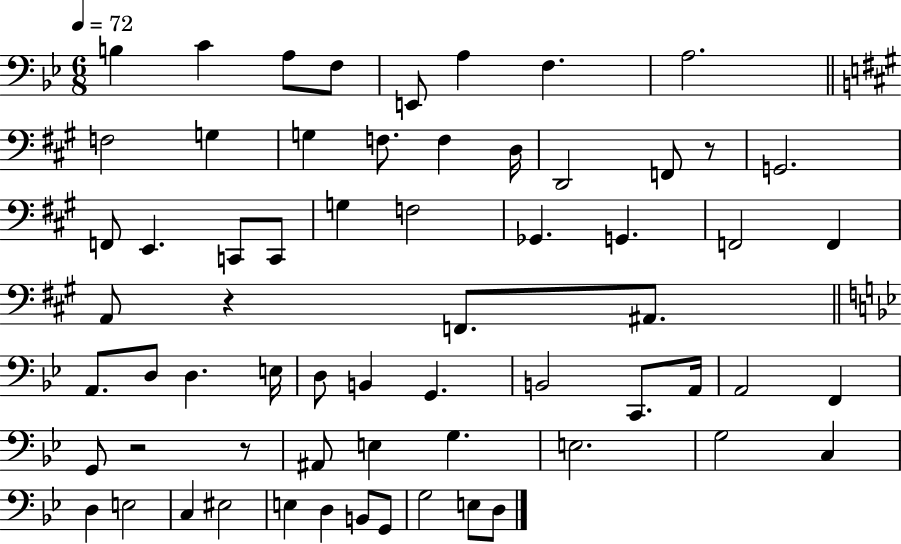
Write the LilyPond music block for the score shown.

{
  \clef bass
  \numericTimeSignature
  \time 6/8
  \key bes \major
  \tempo 4 = 72
  b4 c'4 a8 f8 | e,8 a4 f4. | a2. | \bar "||" \break \key a \major f2 g4 | g4 f8. f4 d16 | d,2 f,8 r8 | g,2. | \break f,8 e,4. c,8 c,8 | g4 f2 | ges,4. g,4. | f,2 f,4 | \break a,8 r4 f,8. ais,8. | \bar "||" \break \key g \minor a,8. d8 d4. e16 | d8 b,4 g,4. | b,2 c,8. a,16 | a,2 f,4 | \break g,8 r2 r8 | ais,8 e4 g4. | e2. | g2 c4 | \break d4 e2 | c4 eis2 | e4 d4 b,8 g,8 | g2 e8 d8 | \break \bar "|."
}